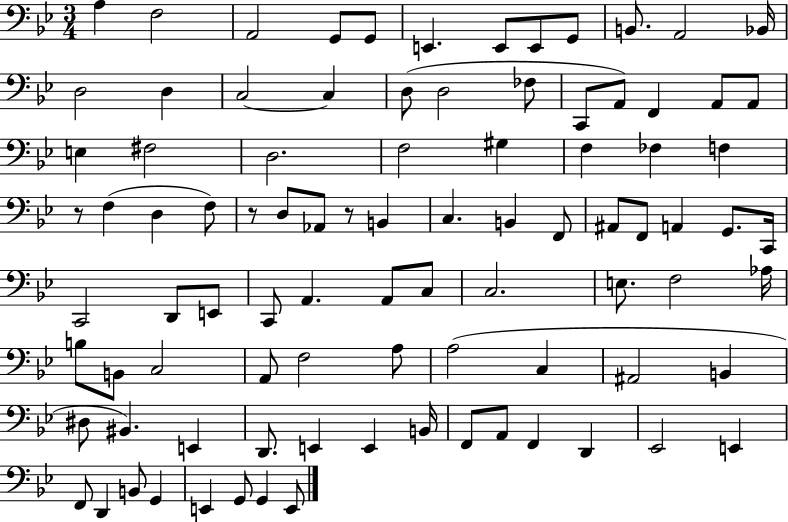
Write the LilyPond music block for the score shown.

{
  \clef bass
  \numericTimeSignature
  \time 3/4
  \key bes \major
  a4 f2 | a,2 g,8 g,8 | e,4. e,8 e,8 g,8 | b,8. a,2 bes,16 | \break d2 d4 | c2~ c4 | d8( d2 fes8 | c,8 a,8) f,4 a,8 a,8 | \break e4 fis2 | d2. | f2 gis4 | f4 fes4 f4 | \break r8 f4( d4 f8) | r8 d8 aes,8 r8 b,4 | c4. b,4 f,8 | ais,8 f,8 a,4 g,8. c,16 | \break c,2 d,8 e,8 | c,8 a,4. a,8 c8 | c2. | e8. f2 aes16 | \break b8 b,8 c2 | a,8 f2 a8 | a2( c4 | ais,2 b,4 | \break dis8 bis,4.) e,4 | d,8. e,4 e,4 b,16 | f,8 a,8 f,4 d,4 | ees,2 e,4 | \break f,8 d,4 b,8 g,4 | e,4 g,8 g,4 e,8 | \bar "|."
}